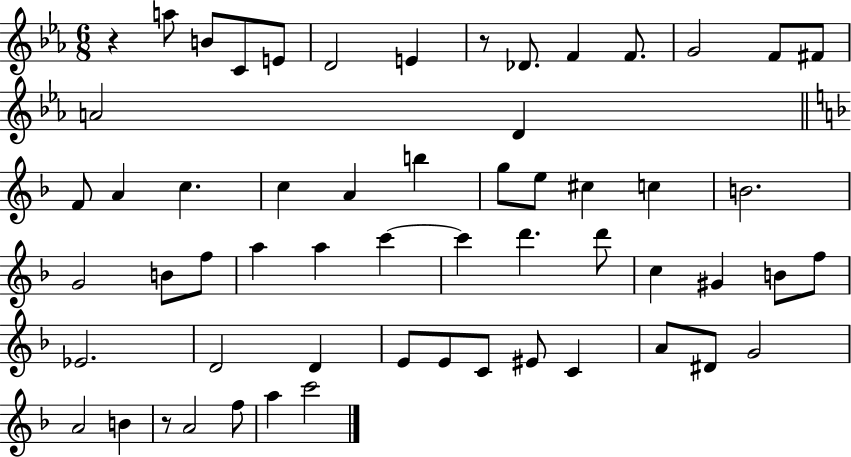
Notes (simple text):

R/q A5/e B4/e C4/e E4/e D4/h E4/q R/e Db4/e. F4/q F4/e. G4/h F4/e F#4/e A4/h D4/q F4/e A4/q C5/q. C5/q A4/q B5/q G5/e E5/e C#5/q C5/q B4/h. G4/h B4/e F5/e A5/q A5/q C6/q C6/q D6/q. D6/e C5/q G#4/q B4/e F5/e Eb4/h. D4/h D4/q E4/e E4/e C4/e E#4/e C4/q A4/e D#4/e G4/h A4/h B4/q R/e A4/h F5/e A5/q C6/h